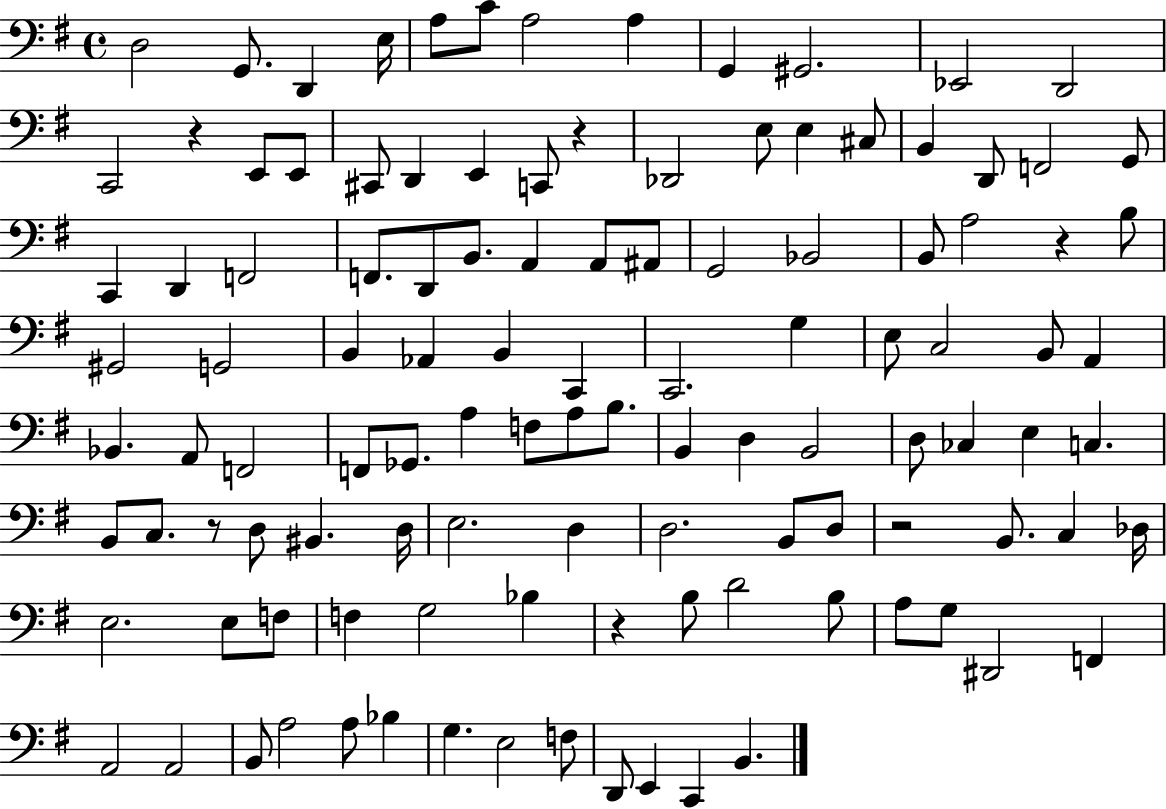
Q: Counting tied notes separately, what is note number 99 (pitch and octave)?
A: A3